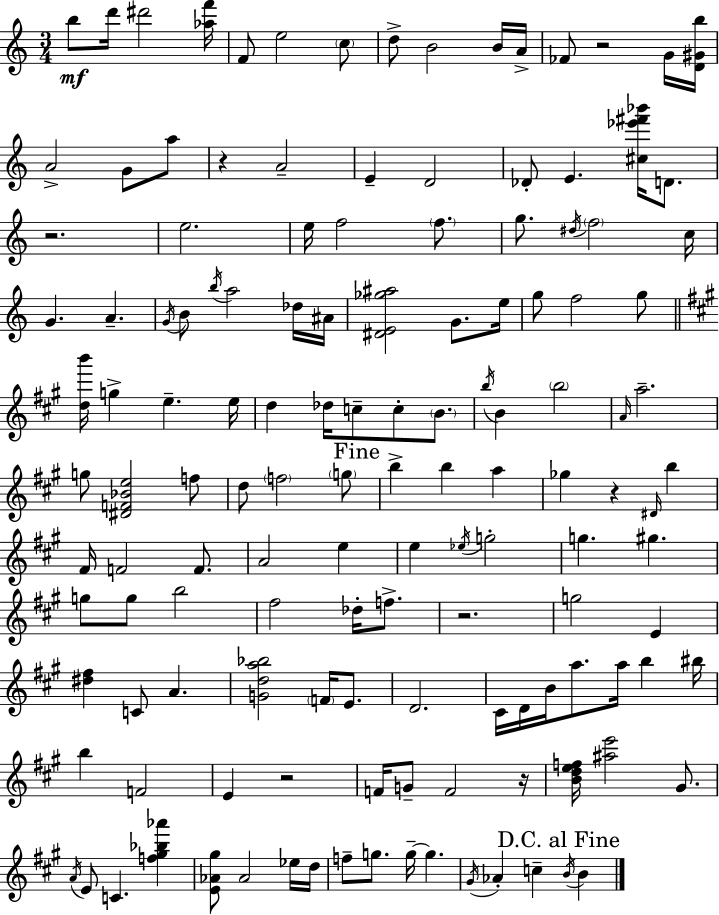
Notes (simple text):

B5/e D6/s D#6/h [Ab5,F6]/s F4/e E5/h C5/e D5/e B4/h B4/s A4/s Fb4/e R/h G4/s [D4,G#4,B5]/s A4/h G4/e A5/e R/q A4/h E4/q D4/h Db4/e E4/q. [C#5,Eb6,F#6,Bb6]/s D4/e. R/h. E5/h. E5/s F5/h F5/e. G5/e. {D#5/s} F5/h C5/s G4/q. A4/q. {G4/s} B4/e {B5/s} A5/h Db5/s A#4/s [D#4,E4,Gb5,A#5]/h G4/e. E5/s G5/e F5/h G5/e [D5,B6]/s G5/q E5/q. E5/s D5/q Db5/s C5/e C5/e B4/e. {B5/s} B4/q B5/h {A4/s} A5/h. G5/e [D#4,F4,Bb4,E5]/h F5/e D5/e F5/h G5/e B5/q B5/q A5/q Gb5/q R/q {D#4/s} B5/q F#4/s F4/h F4/e. A4/h E5/q E5/q {Eb5/s} G5/h G5/q. G#5/q. G5/e G5/e B5/h F#5/h Db5/s F5/e. R/h. G5/h E4/q [D#5,F#5]/q C4/e A4/q. [G4,D5,A5,Bb5]/h F4/s E4/e. D4/h. C#4/s D4/s B4/s A5/e. A5/s B5/q B#5/s B5/q F4/h E4/q R/h F4/s G4/e F4/h R/s [B4,D5,E5,F5]/s [A#5,E6]/h G#4/e. {A4/s} E4/e C4/q. [F5,G#5,Bb5,Ab6]/q [E4,Ab4,G#5]/e Ab4/h Eb5/s D5/s F5/e G5/e. G5/s G5/q. {G#4/s} Ab4/q C5/q {B4/s} B4/q